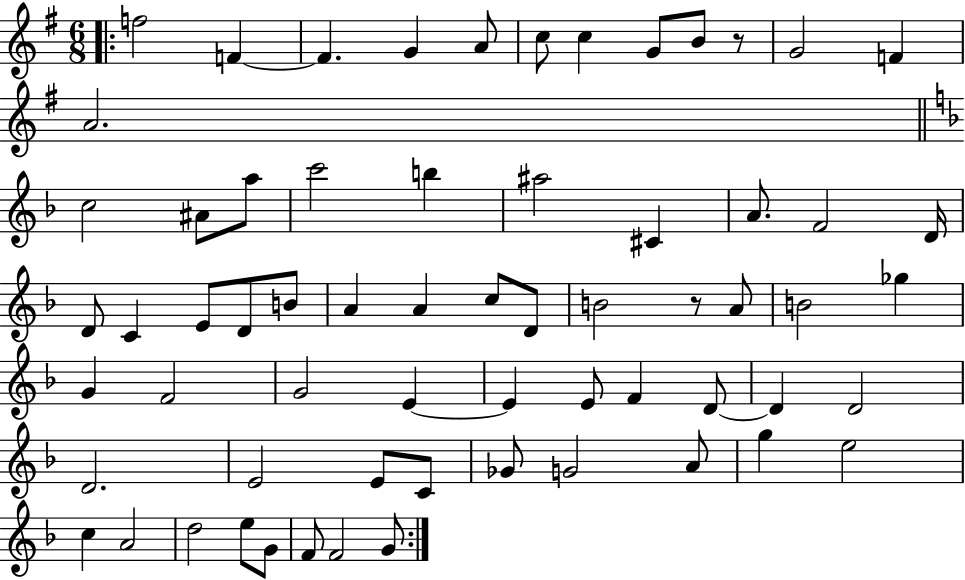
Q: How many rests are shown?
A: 2